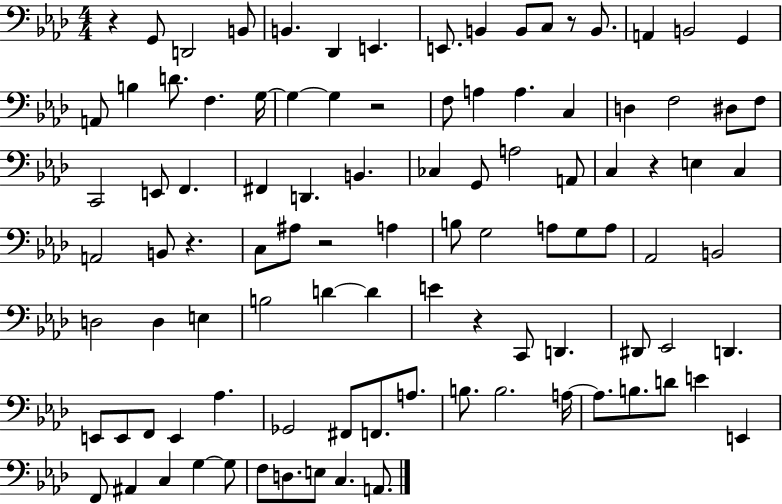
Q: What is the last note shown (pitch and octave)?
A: A2